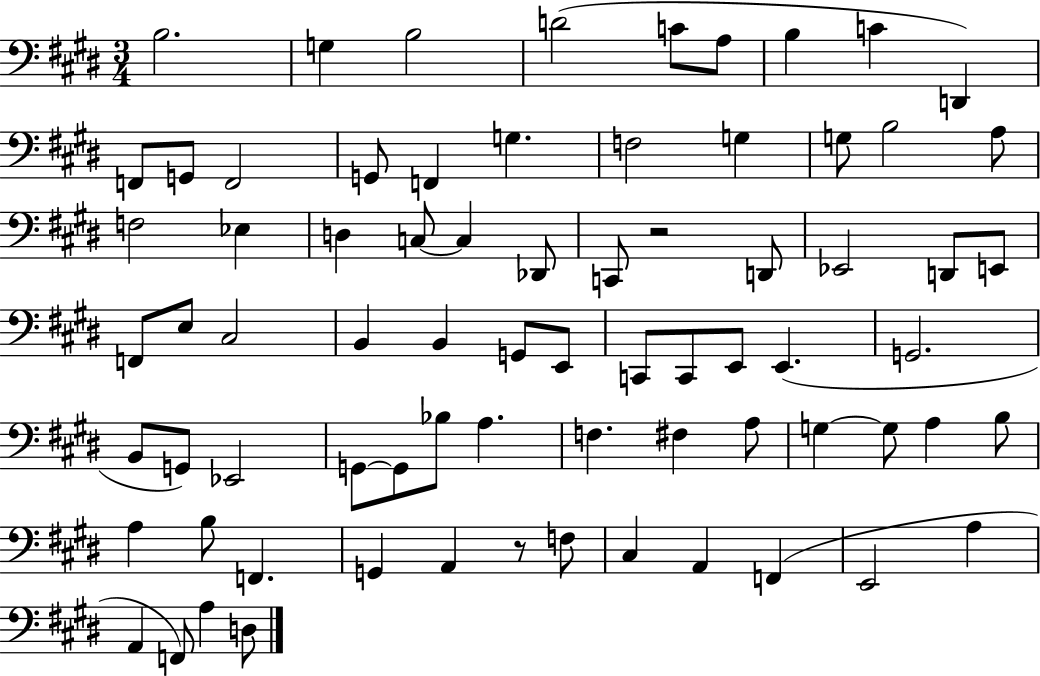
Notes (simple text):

B3/h. G3/q B3/h D4/h C4/e A3/e B3/q C4/q D2/q F2/e G2/e F2/h G2/e F2/q G3/q. F3/h G3/q G3/e B3/h A3/e F3/h Eb3/q D3/q C3/e C3/q Db2/e C2/e R/h D2/e Eb2/h D2/e E2/e F2/e E3/e C#3/h B2/q B2/q G2/e E2/e C2/e C2/e E2/e E2/q. G2/h. B2/e G2/e Eb2/h G2/e G2/e Bb3/e A3/q. F3/q. F#3/q A3/e G3/q G3/e A3/q B3/e A3/q B3/e F2/q. G2/q A2/q R/e F3/e C#3/q A2/q F2/q E2/h A3/q A2/q F2/e A3/q D3/e